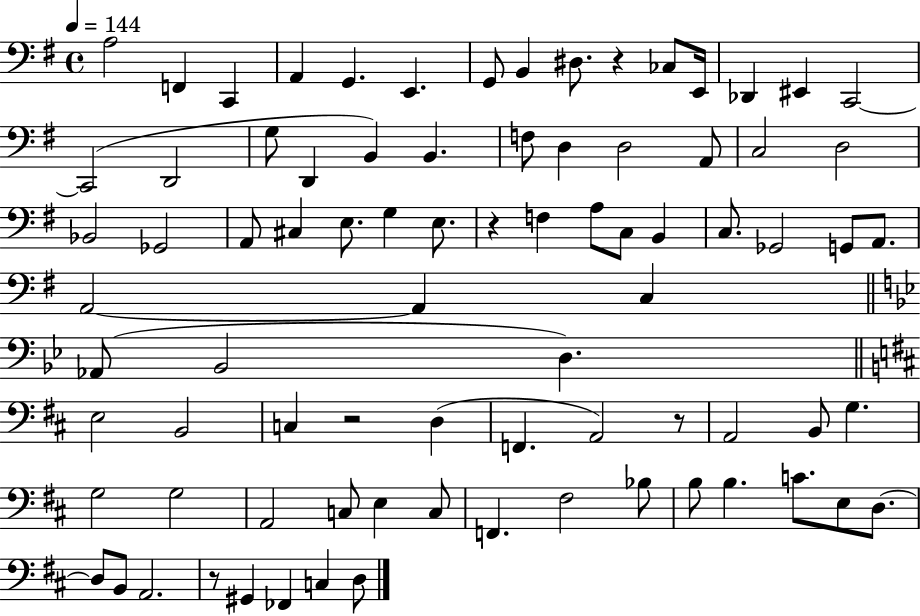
X:1
T:
M:C
L:1/8
Q:1/4=144
K:G clef=bass
A,4 =F,,2 C,,2 | A,,2 G,,3 E,,3 | G,, B,,2 ^D,3/2 z2 _C, E,,/2 | _D,,2 ^E,,2 C,,4- |
(C,,4 D,,4 | G, D,,2 B,,2) B,,3 | =F, D,2 D,4 A,, | C,4 D,4 |
_B,,4 _G,,4 | A,, ^C,2 E,3/2 G,2 E,3/2 | z2 =F,2 A, C, B,,2 | C,3/2 _G,,4 =G,, A,,3/2 |
A,,4- A,,2 C,2 ||
K:Bb clef=bass
(_A,, B,,4 D,3) ||
K:D clef=bass
E,4 B,,4 | =C,2 z4 (D,2 | =F,,3 A,,4) z | A,,4 B,, G,3 |
G,4 G,4 | A,,4 =C, E,2 =C, | =F,,3 ^F,4 _B, | B, B,3 =C3/2 E, D,3/2- |
D, B,, A,,6 | z ^G,,2 _F,,2 =C,2 D, |]